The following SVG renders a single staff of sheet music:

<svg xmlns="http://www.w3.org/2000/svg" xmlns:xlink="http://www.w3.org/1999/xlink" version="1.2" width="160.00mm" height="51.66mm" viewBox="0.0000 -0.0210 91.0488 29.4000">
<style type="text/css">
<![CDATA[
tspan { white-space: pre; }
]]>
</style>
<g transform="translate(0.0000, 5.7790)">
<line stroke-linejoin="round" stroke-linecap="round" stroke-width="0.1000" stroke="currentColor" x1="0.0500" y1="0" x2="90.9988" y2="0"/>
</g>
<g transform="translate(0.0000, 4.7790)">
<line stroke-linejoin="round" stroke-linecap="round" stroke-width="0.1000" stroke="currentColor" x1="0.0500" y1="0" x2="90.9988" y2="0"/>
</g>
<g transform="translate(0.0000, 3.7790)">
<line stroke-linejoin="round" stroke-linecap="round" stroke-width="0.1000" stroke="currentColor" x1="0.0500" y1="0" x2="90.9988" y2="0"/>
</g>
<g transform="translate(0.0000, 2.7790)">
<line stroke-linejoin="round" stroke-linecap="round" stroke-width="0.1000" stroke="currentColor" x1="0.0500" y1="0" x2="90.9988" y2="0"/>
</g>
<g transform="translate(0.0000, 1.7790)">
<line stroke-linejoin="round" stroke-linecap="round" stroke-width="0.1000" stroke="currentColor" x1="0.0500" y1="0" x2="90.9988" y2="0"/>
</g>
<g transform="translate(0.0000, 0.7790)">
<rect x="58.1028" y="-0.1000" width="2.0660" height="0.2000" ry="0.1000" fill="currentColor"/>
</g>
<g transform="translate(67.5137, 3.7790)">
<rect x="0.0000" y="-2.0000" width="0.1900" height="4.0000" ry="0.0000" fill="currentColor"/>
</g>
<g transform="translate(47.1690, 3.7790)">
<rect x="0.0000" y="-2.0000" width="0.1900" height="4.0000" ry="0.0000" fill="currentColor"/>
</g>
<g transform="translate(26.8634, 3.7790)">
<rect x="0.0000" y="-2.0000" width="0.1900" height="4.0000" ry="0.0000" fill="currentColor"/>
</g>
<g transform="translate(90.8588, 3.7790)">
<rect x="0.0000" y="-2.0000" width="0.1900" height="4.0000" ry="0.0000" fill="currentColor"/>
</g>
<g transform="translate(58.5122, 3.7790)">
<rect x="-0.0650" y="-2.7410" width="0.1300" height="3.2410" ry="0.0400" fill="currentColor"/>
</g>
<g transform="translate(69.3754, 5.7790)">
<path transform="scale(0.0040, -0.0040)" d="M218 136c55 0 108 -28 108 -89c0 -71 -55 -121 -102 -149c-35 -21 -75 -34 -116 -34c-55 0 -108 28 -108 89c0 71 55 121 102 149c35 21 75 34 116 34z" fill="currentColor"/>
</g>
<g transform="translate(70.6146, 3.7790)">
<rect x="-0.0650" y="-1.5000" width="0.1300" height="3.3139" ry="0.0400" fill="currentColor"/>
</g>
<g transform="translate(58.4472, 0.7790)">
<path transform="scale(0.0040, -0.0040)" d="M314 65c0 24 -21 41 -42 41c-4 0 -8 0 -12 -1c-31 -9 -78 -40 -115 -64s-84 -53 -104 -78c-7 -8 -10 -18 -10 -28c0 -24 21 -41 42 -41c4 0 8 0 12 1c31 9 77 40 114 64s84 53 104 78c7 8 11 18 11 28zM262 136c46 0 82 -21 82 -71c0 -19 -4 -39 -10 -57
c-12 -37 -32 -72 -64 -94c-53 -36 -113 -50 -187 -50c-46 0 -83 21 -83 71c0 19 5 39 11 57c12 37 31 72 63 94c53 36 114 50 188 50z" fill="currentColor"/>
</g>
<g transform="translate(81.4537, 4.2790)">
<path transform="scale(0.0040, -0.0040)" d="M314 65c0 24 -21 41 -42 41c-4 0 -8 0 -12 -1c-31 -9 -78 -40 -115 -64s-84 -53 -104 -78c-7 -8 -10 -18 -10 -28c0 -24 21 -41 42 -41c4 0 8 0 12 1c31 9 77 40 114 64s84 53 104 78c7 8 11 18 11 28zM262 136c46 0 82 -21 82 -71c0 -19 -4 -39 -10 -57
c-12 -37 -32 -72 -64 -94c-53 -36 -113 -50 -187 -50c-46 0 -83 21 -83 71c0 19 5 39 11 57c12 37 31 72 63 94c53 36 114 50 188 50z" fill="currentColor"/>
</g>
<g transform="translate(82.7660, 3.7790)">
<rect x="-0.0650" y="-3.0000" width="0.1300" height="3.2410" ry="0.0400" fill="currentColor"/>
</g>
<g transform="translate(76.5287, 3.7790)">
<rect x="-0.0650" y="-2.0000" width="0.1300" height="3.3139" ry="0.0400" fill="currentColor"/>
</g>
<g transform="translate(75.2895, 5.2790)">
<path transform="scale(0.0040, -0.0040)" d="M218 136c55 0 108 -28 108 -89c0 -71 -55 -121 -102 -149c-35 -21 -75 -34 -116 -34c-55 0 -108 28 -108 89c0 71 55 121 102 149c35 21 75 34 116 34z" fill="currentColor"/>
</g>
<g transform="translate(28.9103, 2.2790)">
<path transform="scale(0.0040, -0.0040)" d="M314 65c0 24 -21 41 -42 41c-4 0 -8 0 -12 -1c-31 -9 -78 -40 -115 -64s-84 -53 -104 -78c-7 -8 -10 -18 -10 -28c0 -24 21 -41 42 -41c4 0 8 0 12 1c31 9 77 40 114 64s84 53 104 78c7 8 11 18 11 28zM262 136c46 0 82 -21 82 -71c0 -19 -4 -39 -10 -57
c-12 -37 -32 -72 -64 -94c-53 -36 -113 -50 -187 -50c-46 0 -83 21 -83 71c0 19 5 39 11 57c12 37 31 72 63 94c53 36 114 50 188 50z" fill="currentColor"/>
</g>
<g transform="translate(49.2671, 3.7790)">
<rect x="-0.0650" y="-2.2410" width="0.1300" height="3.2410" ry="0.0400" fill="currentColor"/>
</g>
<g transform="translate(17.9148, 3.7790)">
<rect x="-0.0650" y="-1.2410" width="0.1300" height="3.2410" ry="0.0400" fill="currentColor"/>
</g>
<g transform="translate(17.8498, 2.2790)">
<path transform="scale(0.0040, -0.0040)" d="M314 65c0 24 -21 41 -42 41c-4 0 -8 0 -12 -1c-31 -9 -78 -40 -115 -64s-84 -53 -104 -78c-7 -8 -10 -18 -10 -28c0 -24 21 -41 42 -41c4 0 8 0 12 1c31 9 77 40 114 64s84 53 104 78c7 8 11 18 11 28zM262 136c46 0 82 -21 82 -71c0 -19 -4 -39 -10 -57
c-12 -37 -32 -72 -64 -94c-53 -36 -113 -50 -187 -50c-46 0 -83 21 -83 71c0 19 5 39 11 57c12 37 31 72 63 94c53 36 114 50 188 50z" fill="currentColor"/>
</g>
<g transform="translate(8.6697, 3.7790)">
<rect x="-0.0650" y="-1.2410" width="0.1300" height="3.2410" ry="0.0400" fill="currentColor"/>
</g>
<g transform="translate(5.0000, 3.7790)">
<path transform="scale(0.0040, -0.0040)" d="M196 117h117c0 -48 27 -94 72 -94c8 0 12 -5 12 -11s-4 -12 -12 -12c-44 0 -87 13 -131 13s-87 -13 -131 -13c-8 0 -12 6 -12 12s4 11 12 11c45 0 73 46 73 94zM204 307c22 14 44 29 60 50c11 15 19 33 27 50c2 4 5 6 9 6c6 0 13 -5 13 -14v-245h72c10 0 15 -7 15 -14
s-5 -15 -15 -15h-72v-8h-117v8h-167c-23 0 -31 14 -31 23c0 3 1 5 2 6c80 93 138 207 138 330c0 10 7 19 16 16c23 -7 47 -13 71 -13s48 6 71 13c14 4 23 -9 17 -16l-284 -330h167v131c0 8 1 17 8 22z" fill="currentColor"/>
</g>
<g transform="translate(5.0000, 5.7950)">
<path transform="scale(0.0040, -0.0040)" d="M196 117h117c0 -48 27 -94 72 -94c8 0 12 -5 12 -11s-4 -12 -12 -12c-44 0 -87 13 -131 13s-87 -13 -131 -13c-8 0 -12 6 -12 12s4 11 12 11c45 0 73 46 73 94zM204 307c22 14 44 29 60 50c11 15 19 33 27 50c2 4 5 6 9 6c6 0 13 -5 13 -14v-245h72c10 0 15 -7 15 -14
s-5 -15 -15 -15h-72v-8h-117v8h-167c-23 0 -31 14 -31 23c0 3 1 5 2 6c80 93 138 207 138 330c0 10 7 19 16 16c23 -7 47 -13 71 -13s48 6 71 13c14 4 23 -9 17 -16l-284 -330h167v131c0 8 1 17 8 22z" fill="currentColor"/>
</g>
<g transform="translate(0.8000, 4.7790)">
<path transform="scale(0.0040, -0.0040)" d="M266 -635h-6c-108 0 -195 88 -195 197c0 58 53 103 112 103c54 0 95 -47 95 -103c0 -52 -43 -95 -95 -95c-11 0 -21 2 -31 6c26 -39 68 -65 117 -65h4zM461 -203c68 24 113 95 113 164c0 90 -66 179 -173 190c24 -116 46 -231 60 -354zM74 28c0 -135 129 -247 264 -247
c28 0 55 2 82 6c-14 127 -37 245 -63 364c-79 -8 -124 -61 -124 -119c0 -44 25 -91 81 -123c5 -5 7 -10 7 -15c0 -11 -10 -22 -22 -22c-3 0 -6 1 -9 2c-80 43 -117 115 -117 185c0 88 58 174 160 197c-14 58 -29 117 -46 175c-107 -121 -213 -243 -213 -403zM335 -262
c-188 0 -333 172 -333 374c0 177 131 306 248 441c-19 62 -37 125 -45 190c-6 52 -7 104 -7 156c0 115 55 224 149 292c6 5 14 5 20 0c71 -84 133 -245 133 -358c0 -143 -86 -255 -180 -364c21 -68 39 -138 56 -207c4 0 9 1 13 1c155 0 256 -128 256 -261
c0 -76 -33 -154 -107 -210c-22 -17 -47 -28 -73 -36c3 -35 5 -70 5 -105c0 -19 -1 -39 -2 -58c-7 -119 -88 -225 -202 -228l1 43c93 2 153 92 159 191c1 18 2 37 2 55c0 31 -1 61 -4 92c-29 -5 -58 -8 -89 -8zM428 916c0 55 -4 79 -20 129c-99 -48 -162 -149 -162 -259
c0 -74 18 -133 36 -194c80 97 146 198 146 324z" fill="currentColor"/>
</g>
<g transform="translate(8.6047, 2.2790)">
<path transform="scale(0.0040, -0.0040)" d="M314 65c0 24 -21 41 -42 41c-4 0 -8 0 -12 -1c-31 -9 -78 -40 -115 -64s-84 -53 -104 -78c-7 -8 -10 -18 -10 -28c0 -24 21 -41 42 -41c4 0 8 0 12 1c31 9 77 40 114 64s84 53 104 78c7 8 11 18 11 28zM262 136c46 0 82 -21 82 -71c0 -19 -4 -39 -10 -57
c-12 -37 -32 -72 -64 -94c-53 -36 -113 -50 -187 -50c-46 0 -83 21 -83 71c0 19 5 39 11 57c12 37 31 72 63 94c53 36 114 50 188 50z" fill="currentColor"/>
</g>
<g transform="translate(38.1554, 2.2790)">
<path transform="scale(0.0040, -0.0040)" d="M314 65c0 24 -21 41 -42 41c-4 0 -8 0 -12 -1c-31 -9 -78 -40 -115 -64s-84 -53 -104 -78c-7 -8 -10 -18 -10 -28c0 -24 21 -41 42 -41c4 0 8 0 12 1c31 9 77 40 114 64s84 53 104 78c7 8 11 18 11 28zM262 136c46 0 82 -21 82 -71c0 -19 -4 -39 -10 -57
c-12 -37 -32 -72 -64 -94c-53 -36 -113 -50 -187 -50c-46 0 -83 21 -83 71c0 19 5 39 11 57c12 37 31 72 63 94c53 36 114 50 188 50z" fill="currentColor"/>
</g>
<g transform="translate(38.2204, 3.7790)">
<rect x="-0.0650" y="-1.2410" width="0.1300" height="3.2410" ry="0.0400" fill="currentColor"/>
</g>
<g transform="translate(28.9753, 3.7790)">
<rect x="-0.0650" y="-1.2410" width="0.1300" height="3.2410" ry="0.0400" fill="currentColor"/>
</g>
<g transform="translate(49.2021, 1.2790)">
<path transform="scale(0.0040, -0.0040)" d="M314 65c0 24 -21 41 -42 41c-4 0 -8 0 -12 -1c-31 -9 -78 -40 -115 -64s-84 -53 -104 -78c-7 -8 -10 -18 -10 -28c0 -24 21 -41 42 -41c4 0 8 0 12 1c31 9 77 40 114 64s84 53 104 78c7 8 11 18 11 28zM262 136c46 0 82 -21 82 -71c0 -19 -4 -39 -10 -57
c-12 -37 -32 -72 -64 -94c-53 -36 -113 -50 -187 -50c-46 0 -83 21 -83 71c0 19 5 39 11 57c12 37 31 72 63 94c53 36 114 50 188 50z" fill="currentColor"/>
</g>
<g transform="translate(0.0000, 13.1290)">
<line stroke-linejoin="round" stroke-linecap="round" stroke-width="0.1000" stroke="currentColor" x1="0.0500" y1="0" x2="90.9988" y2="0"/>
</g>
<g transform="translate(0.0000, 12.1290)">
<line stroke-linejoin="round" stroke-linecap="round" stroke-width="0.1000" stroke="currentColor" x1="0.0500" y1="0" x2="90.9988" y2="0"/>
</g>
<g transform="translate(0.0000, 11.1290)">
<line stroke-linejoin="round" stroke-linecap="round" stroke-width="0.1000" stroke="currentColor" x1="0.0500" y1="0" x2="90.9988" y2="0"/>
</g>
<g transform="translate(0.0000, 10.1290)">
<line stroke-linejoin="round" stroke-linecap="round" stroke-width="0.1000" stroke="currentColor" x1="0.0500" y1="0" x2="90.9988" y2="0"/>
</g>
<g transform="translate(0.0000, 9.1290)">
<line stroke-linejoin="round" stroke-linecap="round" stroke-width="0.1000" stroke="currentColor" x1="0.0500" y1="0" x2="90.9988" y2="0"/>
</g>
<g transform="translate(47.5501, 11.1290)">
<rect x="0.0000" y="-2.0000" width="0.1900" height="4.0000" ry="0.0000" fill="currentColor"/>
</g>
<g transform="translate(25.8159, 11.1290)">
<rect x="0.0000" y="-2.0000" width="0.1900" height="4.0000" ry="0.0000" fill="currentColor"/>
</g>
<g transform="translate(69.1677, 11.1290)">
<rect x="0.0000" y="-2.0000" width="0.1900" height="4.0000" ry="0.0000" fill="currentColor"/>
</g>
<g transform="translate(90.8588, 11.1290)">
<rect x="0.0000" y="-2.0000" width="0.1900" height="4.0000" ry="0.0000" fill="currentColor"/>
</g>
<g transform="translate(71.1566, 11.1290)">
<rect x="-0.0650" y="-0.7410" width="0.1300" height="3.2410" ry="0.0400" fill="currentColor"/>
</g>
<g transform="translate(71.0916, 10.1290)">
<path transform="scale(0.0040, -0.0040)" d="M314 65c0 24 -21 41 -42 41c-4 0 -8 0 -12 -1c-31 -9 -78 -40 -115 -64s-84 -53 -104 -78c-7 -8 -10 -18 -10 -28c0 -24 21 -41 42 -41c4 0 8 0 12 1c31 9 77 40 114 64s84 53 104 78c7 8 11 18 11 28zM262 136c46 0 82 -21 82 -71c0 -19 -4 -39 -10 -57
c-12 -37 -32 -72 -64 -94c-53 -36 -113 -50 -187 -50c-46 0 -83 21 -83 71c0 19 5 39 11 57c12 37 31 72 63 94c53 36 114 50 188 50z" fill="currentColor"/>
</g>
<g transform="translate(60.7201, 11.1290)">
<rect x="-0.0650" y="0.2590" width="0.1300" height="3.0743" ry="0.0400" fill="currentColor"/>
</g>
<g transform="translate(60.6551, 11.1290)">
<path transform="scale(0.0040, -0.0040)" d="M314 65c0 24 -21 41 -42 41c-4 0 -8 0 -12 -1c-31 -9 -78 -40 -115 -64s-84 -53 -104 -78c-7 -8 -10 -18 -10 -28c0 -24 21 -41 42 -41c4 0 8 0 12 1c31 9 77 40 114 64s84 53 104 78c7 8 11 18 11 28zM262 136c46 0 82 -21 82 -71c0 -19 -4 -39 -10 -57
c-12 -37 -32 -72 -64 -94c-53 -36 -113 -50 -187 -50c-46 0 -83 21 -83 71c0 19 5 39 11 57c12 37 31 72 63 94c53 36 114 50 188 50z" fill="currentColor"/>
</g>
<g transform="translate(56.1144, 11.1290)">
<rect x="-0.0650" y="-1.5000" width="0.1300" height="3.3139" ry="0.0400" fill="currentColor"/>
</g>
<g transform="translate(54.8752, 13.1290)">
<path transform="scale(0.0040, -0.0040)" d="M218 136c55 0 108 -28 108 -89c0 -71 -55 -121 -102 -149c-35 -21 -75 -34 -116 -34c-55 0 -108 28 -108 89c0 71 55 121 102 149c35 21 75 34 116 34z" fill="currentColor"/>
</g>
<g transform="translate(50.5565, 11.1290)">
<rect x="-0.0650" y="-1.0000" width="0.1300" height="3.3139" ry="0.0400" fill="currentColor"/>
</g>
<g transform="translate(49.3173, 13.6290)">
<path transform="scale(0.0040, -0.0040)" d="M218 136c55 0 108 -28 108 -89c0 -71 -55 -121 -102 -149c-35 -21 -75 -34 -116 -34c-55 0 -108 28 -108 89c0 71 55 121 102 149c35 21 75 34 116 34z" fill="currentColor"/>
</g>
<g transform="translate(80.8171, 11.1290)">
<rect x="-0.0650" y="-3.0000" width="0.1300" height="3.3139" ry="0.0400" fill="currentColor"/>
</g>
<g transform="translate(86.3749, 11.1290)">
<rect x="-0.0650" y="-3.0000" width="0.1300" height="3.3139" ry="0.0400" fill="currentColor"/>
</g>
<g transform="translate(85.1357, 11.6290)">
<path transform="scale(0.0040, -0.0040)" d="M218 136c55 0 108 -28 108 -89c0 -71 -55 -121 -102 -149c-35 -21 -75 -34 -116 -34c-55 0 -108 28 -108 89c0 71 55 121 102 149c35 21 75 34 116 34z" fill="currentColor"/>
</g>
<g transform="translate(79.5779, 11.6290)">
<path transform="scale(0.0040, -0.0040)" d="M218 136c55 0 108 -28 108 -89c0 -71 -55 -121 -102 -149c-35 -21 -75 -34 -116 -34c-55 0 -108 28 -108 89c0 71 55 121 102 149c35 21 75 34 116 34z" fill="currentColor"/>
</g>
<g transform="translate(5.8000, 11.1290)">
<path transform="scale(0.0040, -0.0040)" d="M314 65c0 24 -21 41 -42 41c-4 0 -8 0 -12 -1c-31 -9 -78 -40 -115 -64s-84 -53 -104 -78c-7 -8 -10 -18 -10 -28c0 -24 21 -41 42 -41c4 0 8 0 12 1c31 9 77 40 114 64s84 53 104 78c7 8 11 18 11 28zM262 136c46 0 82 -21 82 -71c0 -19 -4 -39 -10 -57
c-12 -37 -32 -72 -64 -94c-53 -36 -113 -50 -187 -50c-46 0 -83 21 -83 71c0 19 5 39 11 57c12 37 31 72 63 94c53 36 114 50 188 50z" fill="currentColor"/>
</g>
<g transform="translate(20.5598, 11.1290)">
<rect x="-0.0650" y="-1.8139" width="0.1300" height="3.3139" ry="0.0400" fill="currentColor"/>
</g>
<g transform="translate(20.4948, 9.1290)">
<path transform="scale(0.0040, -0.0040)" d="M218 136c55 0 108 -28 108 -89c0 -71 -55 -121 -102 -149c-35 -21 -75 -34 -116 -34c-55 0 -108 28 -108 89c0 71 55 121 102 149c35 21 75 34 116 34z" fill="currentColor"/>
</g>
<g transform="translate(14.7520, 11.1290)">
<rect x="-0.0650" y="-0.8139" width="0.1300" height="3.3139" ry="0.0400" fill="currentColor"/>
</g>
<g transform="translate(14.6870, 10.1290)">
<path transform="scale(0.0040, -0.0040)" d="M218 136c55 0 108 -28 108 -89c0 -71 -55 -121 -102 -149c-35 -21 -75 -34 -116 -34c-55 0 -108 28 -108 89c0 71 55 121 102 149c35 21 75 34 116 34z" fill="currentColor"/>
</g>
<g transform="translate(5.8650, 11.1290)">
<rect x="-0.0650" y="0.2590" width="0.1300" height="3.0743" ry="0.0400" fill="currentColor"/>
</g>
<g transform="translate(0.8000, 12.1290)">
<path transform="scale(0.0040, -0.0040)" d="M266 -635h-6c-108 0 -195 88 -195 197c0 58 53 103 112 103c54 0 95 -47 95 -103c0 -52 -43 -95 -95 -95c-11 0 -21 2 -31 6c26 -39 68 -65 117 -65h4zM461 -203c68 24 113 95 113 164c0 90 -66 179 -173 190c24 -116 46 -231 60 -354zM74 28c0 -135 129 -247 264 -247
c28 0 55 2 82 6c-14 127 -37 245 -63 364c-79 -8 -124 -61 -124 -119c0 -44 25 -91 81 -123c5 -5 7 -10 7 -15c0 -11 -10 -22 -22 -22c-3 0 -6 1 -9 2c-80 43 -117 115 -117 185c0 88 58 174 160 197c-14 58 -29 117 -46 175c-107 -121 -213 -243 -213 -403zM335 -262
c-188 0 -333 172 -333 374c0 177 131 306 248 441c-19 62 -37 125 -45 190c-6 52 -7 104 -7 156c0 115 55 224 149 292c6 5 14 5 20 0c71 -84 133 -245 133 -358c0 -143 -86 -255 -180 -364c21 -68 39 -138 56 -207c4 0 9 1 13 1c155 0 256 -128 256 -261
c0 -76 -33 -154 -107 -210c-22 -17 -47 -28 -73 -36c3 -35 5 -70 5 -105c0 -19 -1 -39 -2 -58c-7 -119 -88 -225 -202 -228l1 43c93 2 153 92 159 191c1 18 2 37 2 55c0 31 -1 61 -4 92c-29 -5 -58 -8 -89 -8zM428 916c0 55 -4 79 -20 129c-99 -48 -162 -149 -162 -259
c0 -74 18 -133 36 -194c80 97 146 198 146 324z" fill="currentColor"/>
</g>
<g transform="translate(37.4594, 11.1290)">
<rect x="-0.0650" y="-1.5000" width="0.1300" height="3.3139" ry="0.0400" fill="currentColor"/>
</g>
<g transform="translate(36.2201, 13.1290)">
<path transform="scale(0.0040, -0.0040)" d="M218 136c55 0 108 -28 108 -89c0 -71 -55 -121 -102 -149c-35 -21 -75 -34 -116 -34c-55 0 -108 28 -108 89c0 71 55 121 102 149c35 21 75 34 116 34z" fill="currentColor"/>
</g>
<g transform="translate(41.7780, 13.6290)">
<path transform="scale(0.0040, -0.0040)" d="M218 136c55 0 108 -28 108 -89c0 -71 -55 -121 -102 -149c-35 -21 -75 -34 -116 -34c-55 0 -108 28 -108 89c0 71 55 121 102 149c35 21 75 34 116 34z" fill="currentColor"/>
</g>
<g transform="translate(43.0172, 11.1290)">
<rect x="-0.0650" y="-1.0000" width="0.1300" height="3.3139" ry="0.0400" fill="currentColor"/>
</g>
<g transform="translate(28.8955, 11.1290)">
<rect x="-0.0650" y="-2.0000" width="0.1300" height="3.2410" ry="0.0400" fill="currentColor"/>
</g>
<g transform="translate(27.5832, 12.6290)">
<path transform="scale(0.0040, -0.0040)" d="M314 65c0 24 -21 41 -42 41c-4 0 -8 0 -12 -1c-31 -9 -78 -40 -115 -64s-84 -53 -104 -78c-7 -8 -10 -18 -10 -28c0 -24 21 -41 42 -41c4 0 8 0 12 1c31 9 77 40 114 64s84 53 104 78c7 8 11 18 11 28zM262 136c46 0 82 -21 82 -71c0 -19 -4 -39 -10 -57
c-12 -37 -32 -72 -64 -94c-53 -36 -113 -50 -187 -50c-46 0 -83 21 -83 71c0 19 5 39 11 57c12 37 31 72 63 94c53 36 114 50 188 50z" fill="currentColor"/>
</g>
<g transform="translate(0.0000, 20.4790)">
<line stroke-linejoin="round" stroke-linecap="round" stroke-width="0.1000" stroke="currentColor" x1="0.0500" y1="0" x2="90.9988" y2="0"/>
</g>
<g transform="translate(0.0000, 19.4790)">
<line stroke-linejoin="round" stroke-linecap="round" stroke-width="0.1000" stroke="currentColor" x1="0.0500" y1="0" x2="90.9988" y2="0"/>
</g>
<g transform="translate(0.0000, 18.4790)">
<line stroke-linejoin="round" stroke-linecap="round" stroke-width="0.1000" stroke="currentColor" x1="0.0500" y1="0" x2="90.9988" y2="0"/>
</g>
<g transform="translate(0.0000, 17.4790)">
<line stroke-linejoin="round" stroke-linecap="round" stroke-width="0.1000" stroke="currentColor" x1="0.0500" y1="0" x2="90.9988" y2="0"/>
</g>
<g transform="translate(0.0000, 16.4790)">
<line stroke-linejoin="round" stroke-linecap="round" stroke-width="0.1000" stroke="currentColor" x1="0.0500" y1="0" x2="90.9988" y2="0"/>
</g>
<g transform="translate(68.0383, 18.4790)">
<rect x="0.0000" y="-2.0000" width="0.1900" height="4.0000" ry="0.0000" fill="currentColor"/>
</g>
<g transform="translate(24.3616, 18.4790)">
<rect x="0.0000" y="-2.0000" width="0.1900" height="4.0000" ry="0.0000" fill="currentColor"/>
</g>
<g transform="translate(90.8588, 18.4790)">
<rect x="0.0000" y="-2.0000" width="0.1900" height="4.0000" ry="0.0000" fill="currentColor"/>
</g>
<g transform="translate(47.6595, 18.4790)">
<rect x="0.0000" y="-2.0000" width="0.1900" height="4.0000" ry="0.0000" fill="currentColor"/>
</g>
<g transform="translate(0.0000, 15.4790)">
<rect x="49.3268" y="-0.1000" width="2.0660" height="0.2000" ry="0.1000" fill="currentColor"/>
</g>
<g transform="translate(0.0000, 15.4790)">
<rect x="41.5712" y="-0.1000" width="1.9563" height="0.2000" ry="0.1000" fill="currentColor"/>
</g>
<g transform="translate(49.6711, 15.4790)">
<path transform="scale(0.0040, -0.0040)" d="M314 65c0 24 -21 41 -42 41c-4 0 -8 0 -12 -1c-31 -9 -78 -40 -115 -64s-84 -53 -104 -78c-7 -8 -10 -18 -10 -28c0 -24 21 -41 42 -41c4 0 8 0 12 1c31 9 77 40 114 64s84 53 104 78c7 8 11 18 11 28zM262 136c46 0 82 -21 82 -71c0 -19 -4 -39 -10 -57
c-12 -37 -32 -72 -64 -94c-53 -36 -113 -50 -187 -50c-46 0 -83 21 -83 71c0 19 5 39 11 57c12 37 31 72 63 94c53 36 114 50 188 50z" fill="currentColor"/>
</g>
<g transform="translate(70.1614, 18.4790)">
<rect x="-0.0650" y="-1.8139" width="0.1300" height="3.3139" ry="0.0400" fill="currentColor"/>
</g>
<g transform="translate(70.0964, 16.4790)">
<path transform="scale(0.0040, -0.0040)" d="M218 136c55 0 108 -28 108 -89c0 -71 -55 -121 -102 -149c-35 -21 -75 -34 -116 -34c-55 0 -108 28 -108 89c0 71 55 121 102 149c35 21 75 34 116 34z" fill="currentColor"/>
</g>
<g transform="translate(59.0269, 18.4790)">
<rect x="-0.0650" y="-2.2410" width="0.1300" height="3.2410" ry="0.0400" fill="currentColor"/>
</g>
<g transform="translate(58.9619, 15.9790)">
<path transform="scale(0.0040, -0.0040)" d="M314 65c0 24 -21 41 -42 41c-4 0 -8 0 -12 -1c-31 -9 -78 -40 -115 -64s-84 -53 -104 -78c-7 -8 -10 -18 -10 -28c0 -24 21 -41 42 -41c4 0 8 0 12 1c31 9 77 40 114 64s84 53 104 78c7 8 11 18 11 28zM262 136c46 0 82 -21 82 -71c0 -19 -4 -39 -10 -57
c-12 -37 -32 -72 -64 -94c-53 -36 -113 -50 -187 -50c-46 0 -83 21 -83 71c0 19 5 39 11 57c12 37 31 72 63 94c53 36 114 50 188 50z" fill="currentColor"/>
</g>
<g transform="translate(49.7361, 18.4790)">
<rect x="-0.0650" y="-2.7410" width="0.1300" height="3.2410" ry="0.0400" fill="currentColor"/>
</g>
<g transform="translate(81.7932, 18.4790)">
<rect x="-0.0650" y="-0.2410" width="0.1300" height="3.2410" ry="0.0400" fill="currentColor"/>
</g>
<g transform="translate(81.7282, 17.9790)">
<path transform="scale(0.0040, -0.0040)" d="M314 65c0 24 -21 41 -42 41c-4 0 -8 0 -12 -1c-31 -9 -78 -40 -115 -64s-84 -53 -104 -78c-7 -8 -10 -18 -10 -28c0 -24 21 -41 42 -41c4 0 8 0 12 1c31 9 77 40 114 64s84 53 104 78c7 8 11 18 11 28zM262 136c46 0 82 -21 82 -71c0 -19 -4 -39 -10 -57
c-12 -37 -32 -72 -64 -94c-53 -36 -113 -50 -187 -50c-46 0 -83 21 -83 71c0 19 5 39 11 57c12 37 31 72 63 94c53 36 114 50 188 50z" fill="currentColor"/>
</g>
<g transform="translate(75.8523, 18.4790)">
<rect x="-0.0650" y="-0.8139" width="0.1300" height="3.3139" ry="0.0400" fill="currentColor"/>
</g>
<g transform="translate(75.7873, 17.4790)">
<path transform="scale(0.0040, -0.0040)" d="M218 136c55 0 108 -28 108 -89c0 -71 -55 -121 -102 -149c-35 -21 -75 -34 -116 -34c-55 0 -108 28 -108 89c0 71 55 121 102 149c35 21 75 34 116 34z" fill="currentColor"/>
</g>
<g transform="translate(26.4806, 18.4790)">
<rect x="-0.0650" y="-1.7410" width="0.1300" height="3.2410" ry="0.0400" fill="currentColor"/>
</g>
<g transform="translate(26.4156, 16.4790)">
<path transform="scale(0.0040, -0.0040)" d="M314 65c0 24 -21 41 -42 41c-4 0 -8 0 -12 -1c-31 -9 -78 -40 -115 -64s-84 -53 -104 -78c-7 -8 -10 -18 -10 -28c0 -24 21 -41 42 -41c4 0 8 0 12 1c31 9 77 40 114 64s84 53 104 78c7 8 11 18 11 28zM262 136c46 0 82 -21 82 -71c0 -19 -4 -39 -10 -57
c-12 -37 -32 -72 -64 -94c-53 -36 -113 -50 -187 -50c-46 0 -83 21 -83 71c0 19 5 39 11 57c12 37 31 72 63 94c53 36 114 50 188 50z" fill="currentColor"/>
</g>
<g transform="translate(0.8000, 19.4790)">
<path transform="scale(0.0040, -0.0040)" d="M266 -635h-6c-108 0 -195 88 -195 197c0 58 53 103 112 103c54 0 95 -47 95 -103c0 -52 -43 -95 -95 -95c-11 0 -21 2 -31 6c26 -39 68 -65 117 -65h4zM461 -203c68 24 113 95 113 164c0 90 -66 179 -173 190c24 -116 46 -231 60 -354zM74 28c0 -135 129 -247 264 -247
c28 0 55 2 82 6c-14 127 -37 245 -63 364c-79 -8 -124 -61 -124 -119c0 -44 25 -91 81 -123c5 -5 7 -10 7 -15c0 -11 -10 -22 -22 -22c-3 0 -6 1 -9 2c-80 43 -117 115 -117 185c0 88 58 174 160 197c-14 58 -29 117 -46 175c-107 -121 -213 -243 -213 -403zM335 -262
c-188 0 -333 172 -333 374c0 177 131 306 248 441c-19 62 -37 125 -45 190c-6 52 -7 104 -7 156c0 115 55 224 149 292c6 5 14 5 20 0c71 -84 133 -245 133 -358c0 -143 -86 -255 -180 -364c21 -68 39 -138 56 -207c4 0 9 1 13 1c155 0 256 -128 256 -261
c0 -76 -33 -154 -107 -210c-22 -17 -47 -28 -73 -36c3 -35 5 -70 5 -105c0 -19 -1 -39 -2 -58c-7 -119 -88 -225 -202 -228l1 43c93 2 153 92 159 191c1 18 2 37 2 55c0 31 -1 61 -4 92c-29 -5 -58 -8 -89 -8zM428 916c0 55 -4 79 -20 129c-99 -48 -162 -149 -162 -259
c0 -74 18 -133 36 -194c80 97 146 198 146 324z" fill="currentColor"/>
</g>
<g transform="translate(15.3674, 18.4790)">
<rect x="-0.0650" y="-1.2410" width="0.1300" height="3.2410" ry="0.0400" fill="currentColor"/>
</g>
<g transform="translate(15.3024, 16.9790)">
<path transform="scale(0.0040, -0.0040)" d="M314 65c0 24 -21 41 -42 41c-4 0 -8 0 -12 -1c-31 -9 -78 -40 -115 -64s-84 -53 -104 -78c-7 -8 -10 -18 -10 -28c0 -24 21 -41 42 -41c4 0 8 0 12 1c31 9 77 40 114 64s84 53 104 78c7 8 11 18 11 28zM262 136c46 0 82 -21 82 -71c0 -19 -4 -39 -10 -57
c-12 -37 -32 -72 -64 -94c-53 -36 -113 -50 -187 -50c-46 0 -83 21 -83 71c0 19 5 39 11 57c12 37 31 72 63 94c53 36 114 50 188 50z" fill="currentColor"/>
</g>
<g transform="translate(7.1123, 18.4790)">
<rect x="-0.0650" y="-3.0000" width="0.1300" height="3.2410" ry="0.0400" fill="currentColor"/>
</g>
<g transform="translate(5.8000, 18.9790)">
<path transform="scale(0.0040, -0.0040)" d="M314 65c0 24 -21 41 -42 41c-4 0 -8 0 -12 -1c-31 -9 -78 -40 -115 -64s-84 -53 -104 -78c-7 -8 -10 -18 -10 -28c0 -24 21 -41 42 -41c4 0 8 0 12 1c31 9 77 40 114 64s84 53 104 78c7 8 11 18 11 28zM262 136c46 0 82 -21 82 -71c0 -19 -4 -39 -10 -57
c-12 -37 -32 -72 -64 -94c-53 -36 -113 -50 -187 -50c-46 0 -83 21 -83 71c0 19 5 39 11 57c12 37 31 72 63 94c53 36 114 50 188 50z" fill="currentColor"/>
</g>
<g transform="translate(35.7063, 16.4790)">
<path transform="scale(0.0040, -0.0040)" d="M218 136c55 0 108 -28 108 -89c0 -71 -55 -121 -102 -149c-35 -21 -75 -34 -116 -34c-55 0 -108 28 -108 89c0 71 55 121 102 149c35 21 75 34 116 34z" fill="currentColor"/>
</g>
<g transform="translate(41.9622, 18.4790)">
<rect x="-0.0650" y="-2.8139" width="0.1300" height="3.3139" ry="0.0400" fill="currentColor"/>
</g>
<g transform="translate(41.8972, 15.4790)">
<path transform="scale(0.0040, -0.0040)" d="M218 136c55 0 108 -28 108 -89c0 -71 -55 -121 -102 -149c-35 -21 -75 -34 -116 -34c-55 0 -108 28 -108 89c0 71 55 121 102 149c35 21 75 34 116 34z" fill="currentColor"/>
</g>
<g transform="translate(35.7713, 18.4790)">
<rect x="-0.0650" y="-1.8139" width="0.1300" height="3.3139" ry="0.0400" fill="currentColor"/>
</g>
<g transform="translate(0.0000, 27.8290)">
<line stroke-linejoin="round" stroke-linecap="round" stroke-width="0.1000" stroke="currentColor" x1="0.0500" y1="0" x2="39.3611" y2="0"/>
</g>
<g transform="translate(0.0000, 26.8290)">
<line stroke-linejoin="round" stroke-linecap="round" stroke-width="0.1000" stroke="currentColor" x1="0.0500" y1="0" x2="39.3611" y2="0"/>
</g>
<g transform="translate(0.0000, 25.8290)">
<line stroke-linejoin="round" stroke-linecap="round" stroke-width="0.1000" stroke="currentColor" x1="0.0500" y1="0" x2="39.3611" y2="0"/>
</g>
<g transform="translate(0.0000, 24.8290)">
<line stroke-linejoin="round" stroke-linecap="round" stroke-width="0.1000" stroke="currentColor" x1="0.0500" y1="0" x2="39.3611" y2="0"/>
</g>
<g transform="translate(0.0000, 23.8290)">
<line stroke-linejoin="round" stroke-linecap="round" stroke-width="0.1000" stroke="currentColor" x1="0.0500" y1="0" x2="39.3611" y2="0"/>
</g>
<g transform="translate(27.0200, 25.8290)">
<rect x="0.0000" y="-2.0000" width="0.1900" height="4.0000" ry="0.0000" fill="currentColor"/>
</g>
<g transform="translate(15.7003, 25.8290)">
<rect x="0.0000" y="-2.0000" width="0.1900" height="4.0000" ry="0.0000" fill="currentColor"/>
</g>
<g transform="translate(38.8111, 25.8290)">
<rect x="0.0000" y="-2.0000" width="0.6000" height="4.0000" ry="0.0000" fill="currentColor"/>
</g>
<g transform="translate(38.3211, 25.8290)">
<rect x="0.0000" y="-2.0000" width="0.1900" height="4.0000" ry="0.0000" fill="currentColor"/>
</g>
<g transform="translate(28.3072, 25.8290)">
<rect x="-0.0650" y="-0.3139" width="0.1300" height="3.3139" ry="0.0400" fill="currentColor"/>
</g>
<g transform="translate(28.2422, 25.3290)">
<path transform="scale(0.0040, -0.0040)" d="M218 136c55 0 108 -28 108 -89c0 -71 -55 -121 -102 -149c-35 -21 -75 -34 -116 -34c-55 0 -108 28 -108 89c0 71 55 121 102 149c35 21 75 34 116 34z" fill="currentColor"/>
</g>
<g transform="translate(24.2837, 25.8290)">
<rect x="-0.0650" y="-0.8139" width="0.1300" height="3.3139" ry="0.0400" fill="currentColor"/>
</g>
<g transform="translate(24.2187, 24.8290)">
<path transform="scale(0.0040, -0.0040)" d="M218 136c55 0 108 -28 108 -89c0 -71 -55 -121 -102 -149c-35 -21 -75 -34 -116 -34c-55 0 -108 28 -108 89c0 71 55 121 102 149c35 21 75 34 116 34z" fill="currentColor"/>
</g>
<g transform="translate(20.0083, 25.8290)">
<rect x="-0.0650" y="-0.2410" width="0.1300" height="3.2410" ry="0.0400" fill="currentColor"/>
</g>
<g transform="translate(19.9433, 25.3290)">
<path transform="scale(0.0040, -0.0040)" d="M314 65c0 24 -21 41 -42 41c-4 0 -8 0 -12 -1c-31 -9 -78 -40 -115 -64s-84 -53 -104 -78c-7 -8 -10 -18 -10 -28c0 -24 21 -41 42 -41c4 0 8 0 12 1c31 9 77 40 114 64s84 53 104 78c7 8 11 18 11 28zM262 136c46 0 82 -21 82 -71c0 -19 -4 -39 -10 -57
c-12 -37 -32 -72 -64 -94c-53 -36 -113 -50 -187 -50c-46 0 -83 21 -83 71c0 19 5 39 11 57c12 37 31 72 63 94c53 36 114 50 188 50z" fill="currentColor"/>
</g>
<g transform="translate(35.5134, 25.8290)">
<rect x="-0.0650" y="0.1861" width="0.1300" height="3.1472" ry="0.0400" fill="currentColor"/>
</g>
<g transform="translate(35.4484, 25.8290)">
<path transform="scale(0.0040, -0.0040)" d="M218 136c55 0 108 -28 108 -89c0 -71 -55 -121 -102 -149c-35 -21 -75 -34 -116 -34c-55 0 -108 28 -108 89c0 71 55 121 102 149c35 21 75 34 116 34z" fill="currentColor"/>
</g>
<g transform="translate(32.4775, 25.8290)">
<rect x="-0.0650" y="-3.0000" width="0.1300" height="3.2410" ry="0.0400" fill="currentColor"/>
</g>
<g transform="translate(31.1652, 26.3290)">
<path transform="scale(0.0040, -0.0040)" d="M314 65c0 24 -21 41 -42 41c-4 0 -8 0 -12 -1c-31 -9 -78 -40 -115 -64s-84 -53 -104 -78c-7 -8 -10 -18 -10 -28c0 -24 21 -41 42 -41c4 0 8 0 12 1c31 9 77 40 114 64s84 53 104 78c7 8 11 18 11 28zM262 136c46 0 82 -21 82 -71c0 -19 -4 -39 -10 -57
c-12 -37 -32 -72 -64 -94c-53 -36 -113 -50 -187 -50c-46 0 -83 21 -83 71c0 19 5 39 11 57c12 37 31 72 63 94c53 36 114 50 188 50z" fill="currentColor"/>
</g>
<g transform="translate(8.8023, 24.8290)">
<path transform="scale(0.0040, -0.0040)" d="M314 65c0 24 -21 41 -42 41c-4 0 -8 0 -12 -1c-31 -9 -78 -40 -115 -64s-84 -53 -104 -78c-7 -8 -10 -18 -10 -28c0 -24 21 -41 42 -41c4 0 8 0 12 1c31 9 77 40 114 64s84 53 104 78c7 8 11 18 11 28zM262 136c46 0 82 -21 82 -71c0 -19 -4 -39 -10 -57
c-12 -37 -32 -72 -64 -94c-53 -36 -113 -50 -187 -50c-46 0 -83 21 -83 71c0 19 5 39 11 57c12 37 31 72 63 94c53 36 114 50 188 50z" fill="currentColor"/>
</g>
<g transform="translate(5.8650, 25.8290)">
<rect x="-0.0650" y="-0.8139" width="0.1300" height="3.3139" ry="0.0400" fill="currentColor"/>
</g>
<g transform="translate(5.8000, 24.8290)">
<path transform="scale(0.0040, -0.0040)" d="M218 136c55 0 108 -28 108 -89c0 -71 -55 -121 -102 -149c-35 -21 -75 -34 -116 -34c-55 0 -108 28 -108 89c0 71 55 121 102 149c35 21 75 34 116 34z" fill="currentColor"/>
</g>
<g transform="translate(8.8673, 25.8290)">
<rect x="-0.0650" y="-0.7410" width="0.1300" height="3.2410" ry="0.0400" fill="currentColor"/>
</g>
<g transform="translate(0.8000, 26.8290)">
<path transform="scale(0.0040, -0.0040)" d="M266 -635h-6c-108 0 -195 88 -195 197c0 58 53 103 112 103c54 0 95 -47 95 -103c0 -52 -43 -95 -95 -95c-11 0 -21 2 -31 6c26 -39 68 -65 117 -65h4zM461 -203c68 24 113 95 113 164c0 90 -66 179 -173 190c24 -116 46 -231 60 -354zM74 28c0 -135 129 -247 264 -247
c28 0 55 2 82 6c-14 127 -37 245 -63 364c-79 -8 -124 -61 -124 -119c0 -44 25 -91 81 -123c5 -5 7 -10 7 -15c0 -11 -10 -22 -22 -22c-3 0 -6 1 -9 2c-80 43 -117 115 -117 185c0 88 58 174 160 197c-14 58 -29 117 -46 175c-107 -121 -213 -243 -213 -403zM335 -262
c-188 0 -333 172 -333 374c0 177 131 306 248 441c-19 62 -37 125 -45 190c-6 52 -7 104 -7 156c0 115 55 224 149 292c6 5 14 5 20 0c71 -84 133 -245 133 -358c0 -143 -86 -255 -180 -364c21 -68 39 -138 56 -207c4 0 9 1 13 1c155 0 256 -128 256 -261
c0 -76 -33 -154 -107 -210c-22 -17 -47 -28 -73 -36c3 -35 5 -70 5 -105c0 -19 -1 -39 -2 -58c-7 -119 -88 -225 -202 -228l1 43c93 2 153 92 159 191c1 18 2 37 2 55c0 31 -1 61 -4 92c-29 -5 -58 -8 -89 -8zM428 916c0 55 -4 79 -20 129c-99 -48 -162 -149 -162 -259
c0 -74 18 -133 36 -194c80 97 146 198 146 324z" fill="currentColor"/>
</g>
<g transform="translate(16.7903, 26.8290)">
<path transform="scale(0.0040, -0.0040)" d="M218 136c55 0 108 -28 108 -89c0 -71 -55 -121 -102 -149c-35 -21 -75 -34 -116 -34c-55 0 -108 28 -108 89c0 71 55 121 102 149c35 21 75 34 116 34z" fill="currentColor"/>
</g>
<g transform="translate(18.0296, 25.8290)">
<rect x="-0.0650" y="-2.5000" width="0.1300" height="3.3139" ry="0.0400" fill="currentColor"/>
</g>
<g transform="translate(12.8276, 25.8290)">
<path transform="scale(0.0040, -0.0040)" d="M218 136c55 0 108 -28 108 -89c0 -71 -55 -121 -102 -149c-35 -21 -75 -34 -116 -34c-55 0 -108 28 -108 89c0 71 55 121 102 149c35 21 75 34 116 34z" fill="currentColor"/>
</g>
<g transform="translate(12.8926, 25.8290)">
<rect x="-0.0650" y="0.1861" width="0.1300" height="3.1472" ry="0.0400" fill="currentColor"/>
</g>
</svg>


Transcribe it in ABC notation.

X:1
T:
M:4/4
L:1/8
K:C
e4 e4 | e4 e4 | g4 a4 | E2 F2 A4 |
B4 d2 f2 | F4 E2 D2 | D2 E2 B4 | d4 A2 A2 |
A4 e4 | f4 f2 a2 | a4 g4 | f2 d2 c4 |
d2 d4 B2 | G2 c4 d2 | c2 A4 B2 |]